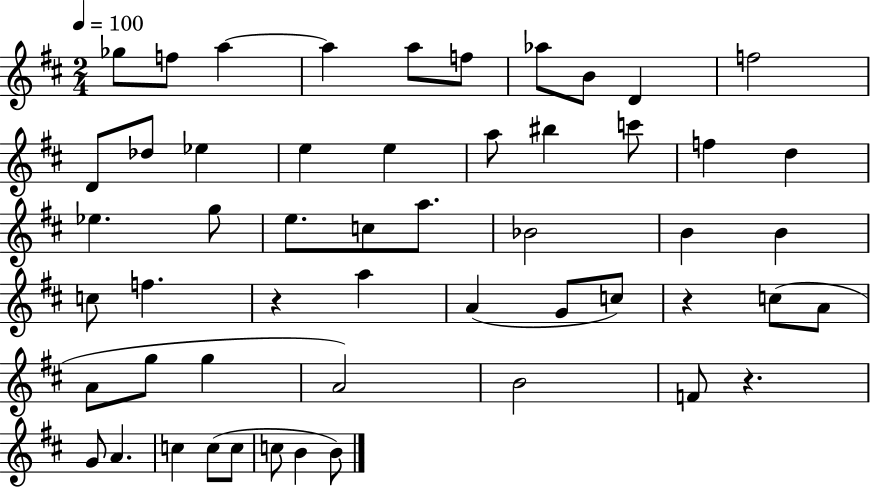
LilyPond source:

{
  \clef treble
  \numericTimeSignature
  \time 2/4
  \key d \major
  \tempo 4 = 100
  ges''8 f''8 a''4~ | a''4 a''8 f''8 | aes''8 b'8 d'4 | f''2 | \break d'8 des''8 ees''4 | e''4 e''4 | a''8 bis''4 c'''8 | f''4 d''4 | \break ees''4. g''8 | e''8. c''8 a''8. | bes'2 | b'4 b'4 | \break c''8 f''4. | r4 a''4 | a'4( g'8 c''8) | r4 c''8( a'8 | \break a'8 g''8 g''4 | a'2) | b'2 | f'8 r4. | \break g'8 a'4. | c''4 c''8( c''8 | c''8 b'4 b'8) | \bar "|."
}